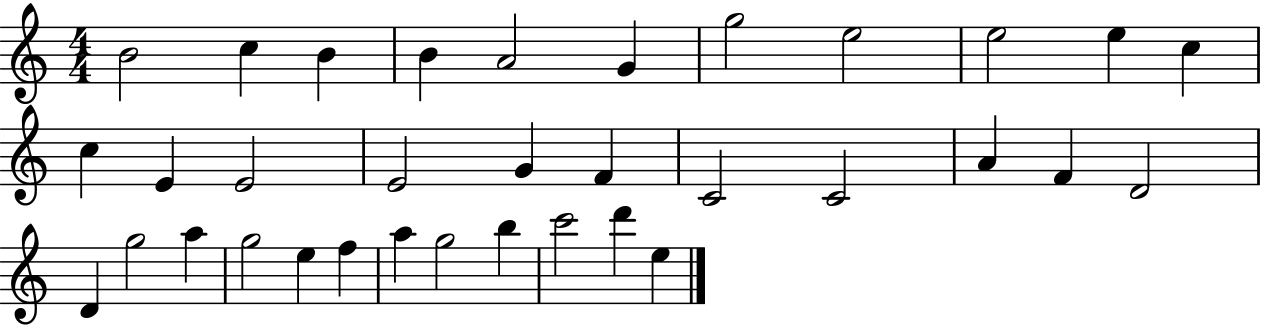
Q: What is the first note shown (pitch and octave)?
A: B4